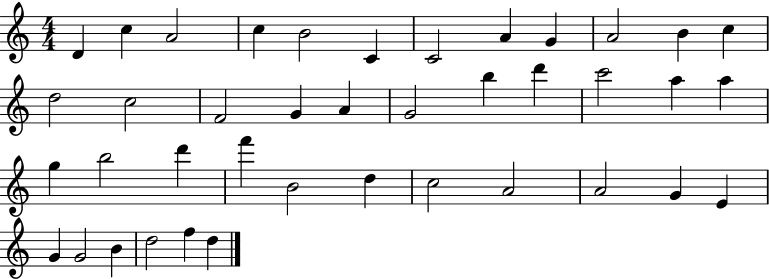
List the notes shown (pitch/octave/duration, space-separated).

D4/q C5/q A4/h C5/q B4/h C4/q C4/h A4/q G4/q A4/h B4/q C5/q D5/h C5/h F4/h G4/q A4/q G4/h B5/q D6/q C6/h A5/q A5/q G5/q B5/h D6/q F6/q B4/h D5/q C5/h A4/h A4/h G4/q E4/q G4/q G4/h B4/q D5/h F5/q D5/q